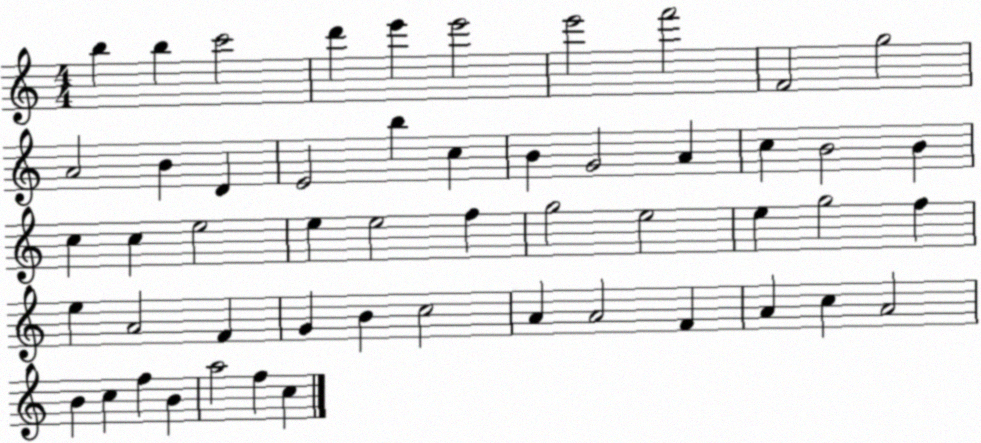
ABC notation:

X:1
T:
M:4/4
L:1/8
K:C
b2 b2 c'4 | d'2 e'2 e'4 | e'4 f'4 | F4 g4 |
A4 B2 D2 | E4 b2 c2 | B2 G4 A2 | c2 B4 B2 |
c2 c2 e4 | e2 e4 f2 | g4 e4 | e2 g4 f2 |
e2 A4 F2 | G2 B2 c4 | A2 A4 F2 | A2 c2 A4 |
B2 c2 f2 B2 | a4 f2 c2 |]